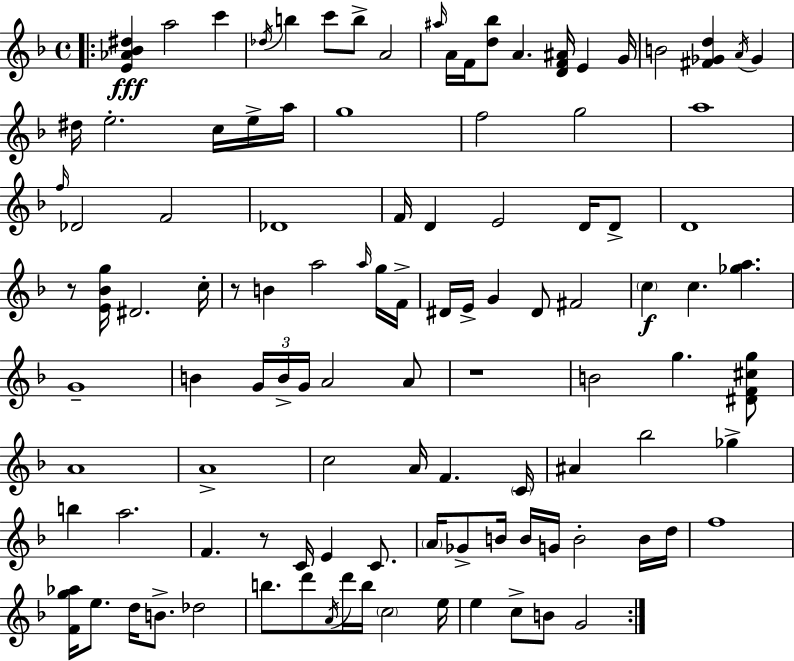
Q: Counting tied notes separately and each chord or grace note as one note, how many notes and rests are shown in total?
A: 109